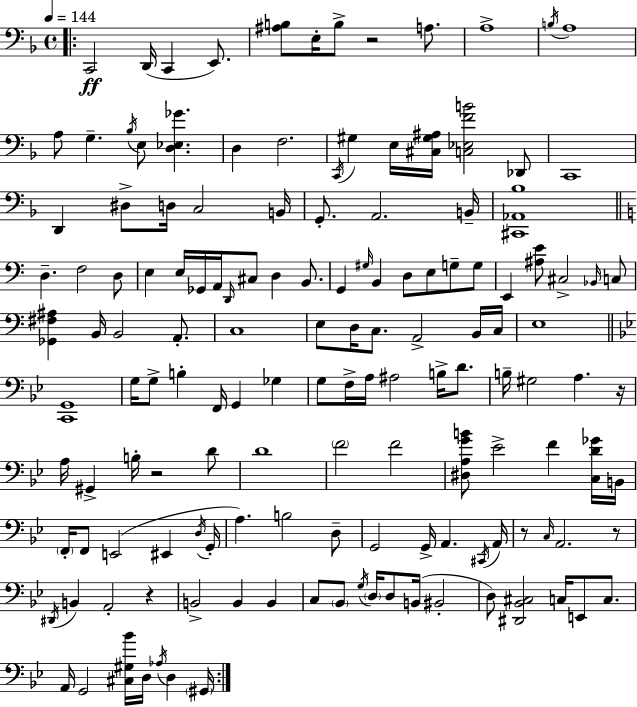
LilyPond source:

{
  \clef bass
  \time 4/4
  \defaultTimeSignature
  \key f \major
  \tempo 4 = 144
  \repeat volta 2 { \bar ".|:" c,2\ff d,16( c,4 e,8.) | <ais b>8 e16-. b8-> r2 a8. | a1-> | \acciaccatura { b16 } a1 | \break a8 g4.-- \acciaccatura { bes16 } e8 <d ees ges'>4. | d4 f2. | \acciaccatura { c,16 } gis4 e16 <cis gis ais>16 <c ees f' b'>2 des,8 | c,1 | \break d,4 dis8-> d16 c2 b,16 | g,8.-. a,2. b,16-- | <cis, aes, bes>1 | \bar "||" \break \key a \minor d4.-- f2 d8 | e4 e16 ges,16 a,16 \grace { d,16 } cis8 d4 b,8. | g,4 \grace { gis16 } b,4 d8 e8 g8-- g8 | e,4 <ais e'>8 cis2-> \grace { bes,16 } c8 | \break <ges, fis ais>4 b,16 b,2 a,8.-. | c1 | e8 d16 c8. a,2-> b,16 c16 | e1 | \break \bar "||" \break \key g \minor <c, g,>1 | g16 g8-> b4-. f,16 g,4 ges4 | g8 f16-> a16 ais2 b16-> d'8. | b16-- gis2 a4. r16 | \break a16 gis,4-> b16-. r2 d'8 | d'1 | \parenthesize f'2 f'2 | <dis a g' b'>8 ees'2-> f'4 <c d' ges'>16 b,16 | \break \parenthesize f,16-. f,8 e,2( eis,4 \acciaccatura { d16 } g,16-. | a4.) b2 d8-- | g,2 g,16-> a,4. \acciaccatura { cis,16 } a,16 | r8 \grace { c16 } a,2. r8 | \break \acciaccatura { dis,16 } b,4 a,2-. r4 | b,2-> b,4 b,4 | c8 \parenthesize bes,8 \acciaccatura { g16 } \parenthesize d16 d8 b,16( bis,2-. | d8) <dis, bes, cis>2 c16 e,8 c8. | \break a,16 g,2 <cis gis bes'>16 d16 \acciaccatura { aes16 } d4 \parenthesize gis,16 | }
}